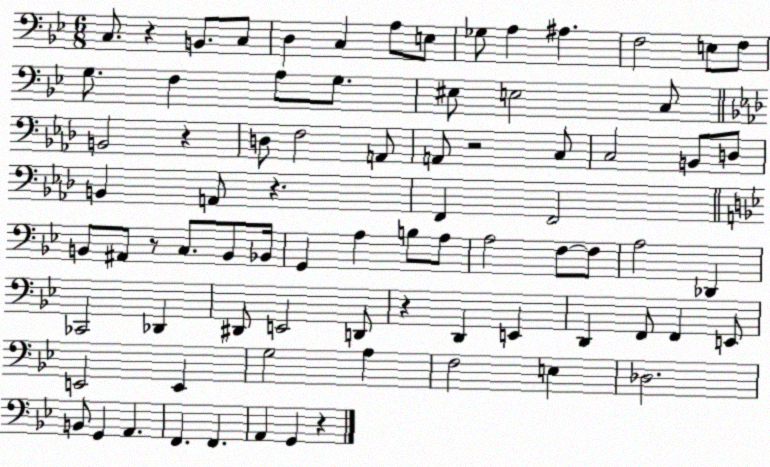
X:1
T:
M:6/8
L:1/8
K:Bb clef=bass
C,3/2 z2 =B,,3/2 C, | D,2 C,2 A, =E, | _G, A,2 ^A,3 | F,4 =E, F, |
G,3/2 F,2 A, G,3/2 | ^E, =E,4 C, ||
K:Ab clef=bass
=B,,4 z2 | =D, F,4 =A,, | =A,, z4 C, | C,4 =B,, =D, |
=B,,2 =A,, z3 | F,,2 F,,4 ||
K:Bb clef=bass
=B,, ^A,, z C,3/2 =B,, _B,,/2 | G,,2 A,2 =B, A, | A,4 F,- F, | A,4 _D,,2 |
_C,,4 _D,,2 | ^D,, =E,,4 =D,, | z2 D,,2 =E,,2 | D,,2 F,, F,,2 =E,, |
=E,,4 =E,,2 | G,4 A,2 | F,4 =E,2 | _D,6 |
=B,, G,,2 A,,3 | F,,3 F,,3 | A,,2 G,,2 z2 |]